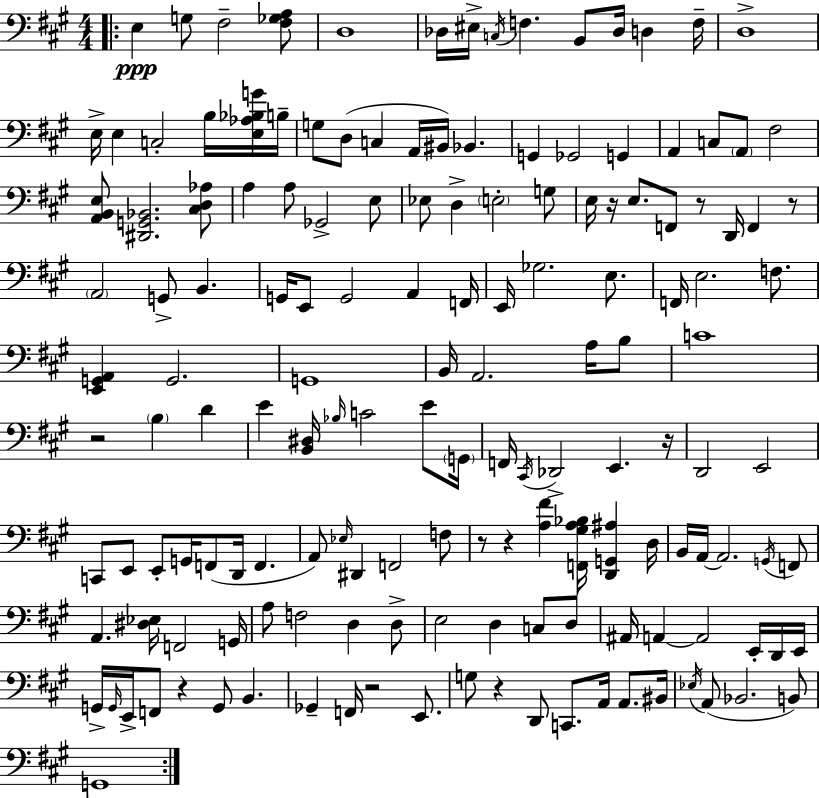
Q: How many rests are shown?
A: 10